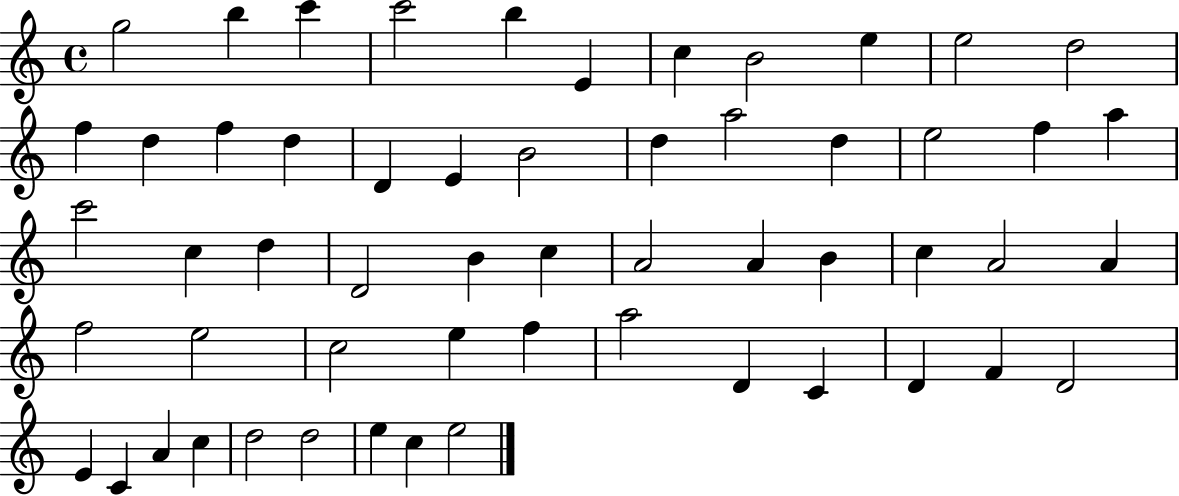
X:1
T:
M:C
L:1/8
K:C
g4 b2 c'2 | c'4 b2 E2 | c2 B4 e2 | e4 d4 |
f2 d2 f2 d2 | D2 E2 B4 | d2 a4 d2 | e4 f2 a2 |
c'4 c2 d2 | D4 B2 c2 | A4 A2 B2 | c2 A4 A2 |
f4 e4 | c4 e2 f2 | a4 D2 C2 | D2 F2 D4 |
E2 C2 A2 c2 | d4 d4 | e2 c2 e4 |]